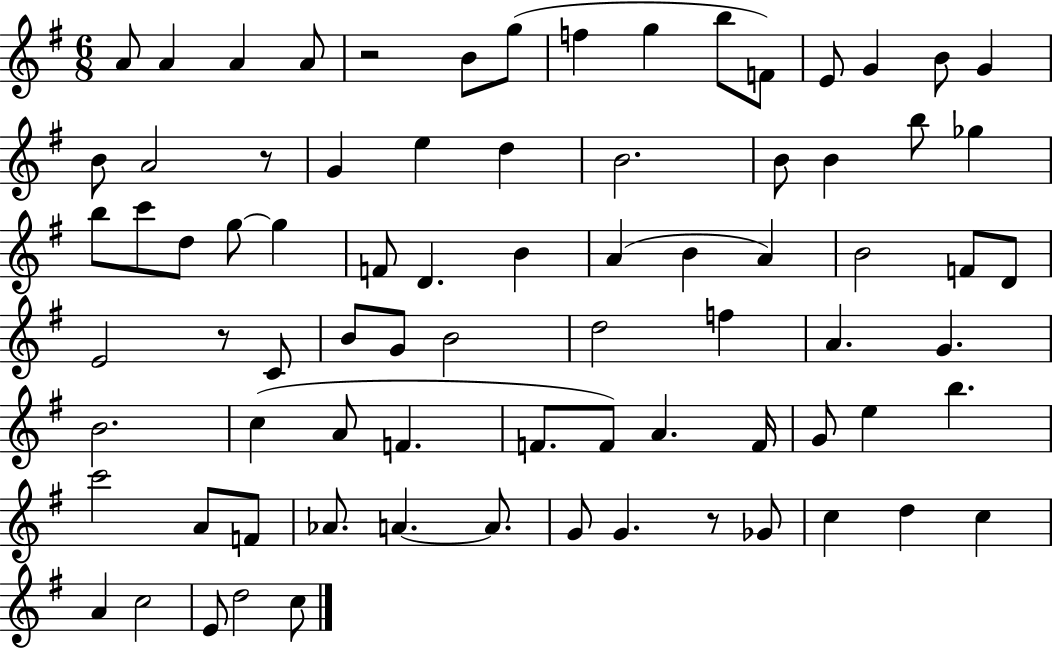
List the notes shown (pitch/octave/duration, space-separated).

A4/e A4/q A4/q A4/e R/h B4/e G5/e F5/q G5/q B5/e F4/e E4/e G4/q B4/e G4/q B4/e A4/h R/e G4/q E5/q D5/q B4/h. B4/e B4/q B5/e Gb5/q B5/e C6/e D5/e G5/e G5/q F4/e D4/q. B4/q A4/q B4/q A4/q B4/h F4/e D4/e E4/h R/e C4/e B4/e G4/e B4/h D5/h F5/q A4/q. G4/q. B4/h. C5/q A4/e F4/q. F4/e. F4/e A4/q. F4/s G4/e E5/q B5/q. C6/h A4/e F4/e Ab4/e. A4/q. A4/e. G4/e G4/q. R/e Gb4/e C5/q D5/q C5/q A4/q C5/h E4/e D5/h C5/e